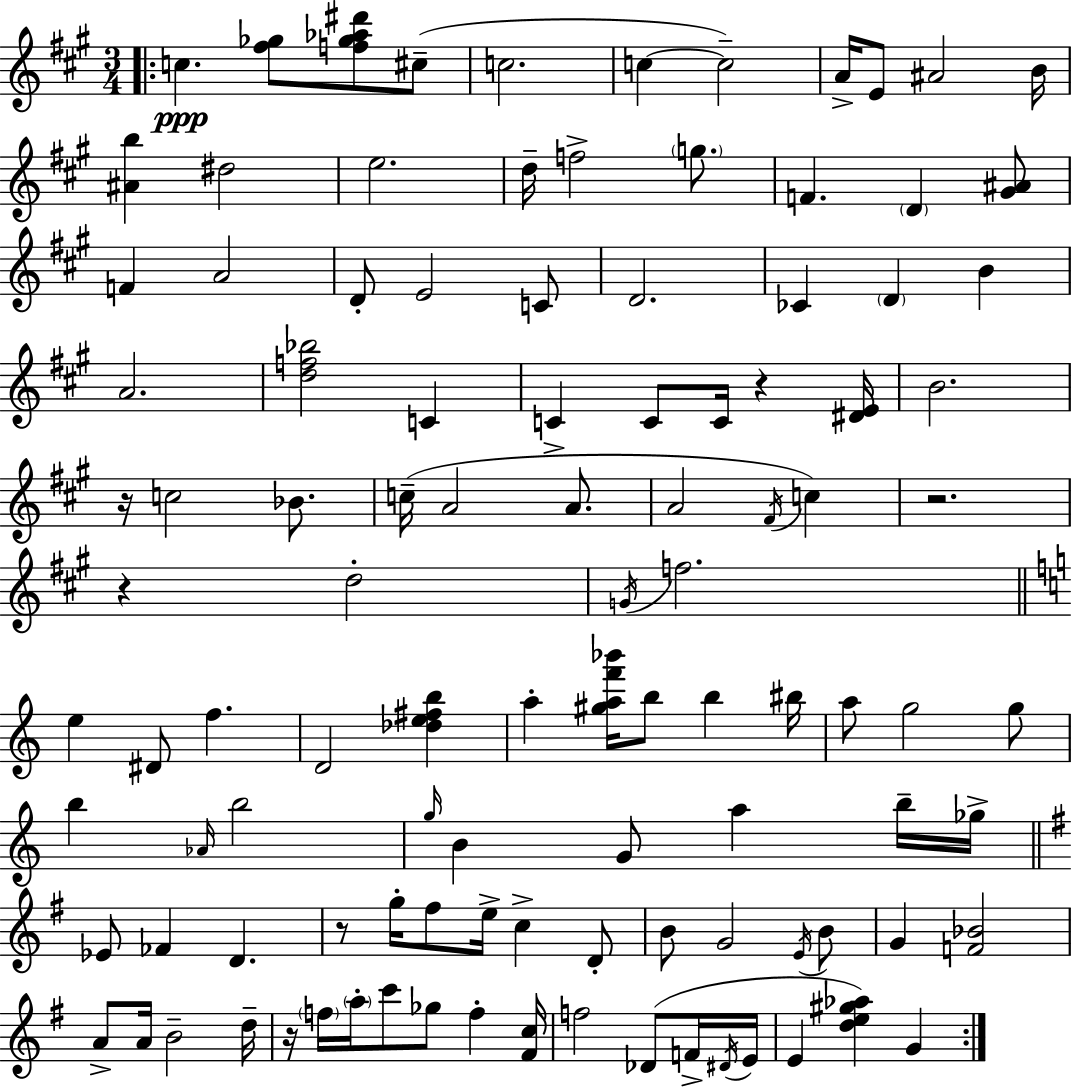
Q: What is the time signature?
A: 3/4